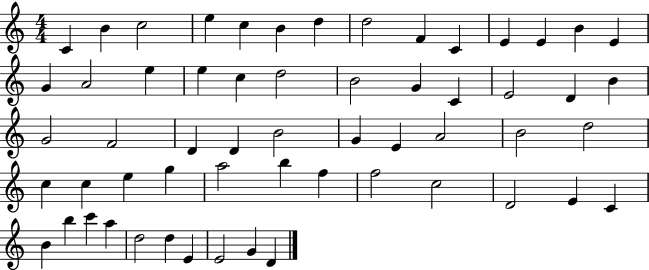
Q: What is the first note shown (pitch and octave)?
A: C4